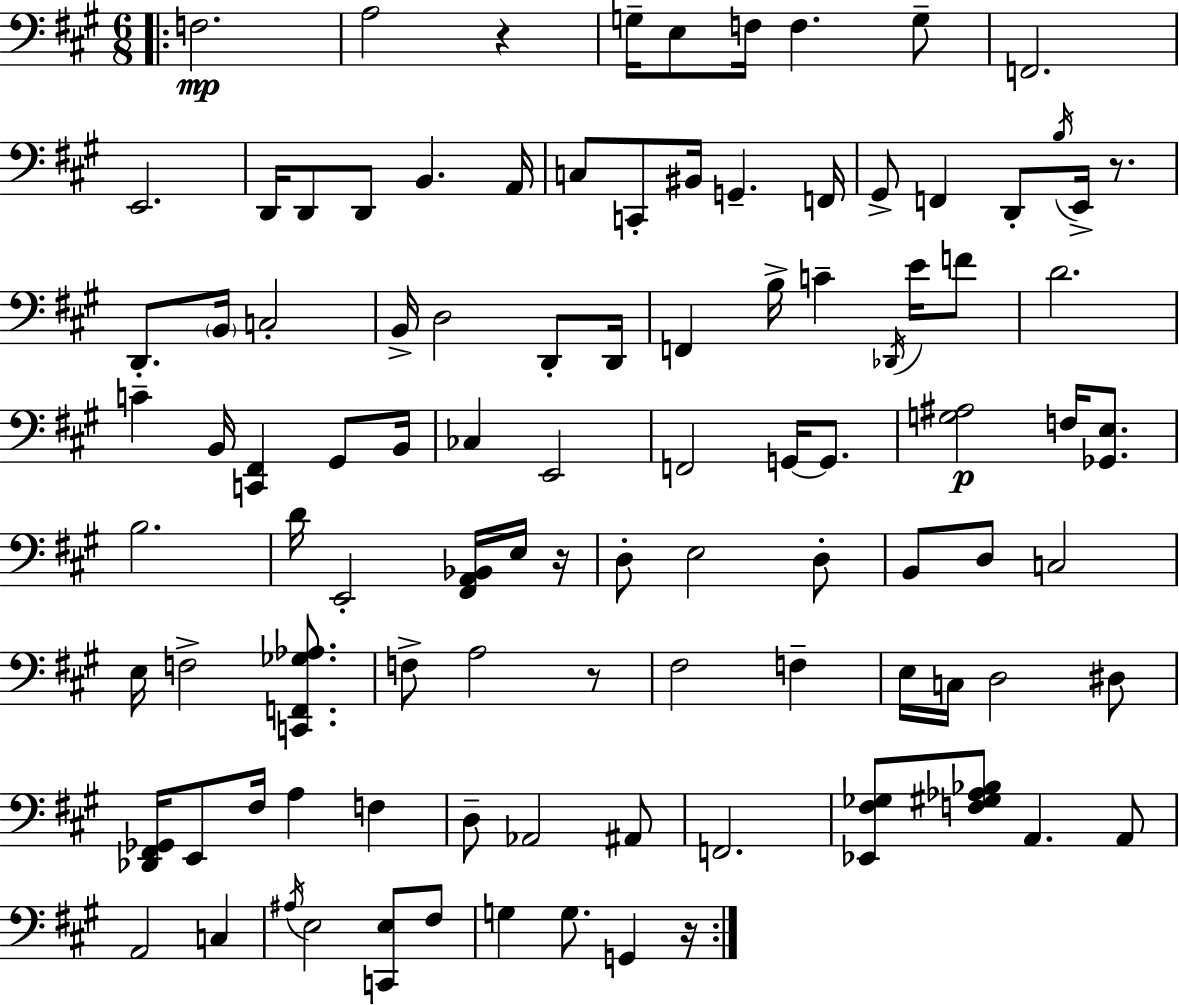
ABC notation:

X:1
T:
M:6/8
L:1/8
K:A clef=bass
|: !mp!=F,6 | A,4 z2 | !tenuto!=G,/2 E, =F,/2 =F,3 !tenuto!=G, | =F,,6 |
E,,6 | D,,/2 D,, D,, B,,3 A,,/2 | =C, .=C,, ^B,,/2 !tenuto!=G,,3 =F,,/2 | !accent!G,, =F,,2 .D,, {/B,/2} !accent!E,,/2 z3/2 |
.D,,3/2 B,,/2 .=C,4 | !accent!B,,/2 D,4 .D,, D,,/2 | =F,,2 !accent!B,/2 !tenuto!=C2 {/_D,,/2} E/2 =F | D6 |
!tenuto!=C2 B,,/2 [=C,,F,,]2 G,, B,,/2 | _C,2 E,,4 | =F,,4 =G,,/2- =G,,3/2 | !p![=G,^A,]4 =F,/2 [_G,,E,]3/2 |
B,6 | D/2 .E,,4 [F,,A,,_B,,]/2 E,/2 z/2 | .D, E,4 .D, | B,, D, =C,4 |
E,/2 !accent!=F,4 [=C,,=F,,_G,_A,]3/2 | !accent!=F, A,4 z | F,4 !tenuto!=F,2 | E,/2 =C,/2 D,4 ^D, |
[_D,,F,,_G,,]/2 E,, F,/2 A,2 =F,2 | !tenuto!D, _A,,4 ^A,, | =F,,6 | [_E,,F,_G,] [=F,^G,_A,_B,] =A,,3 =A,, |
A,,4 =C,2 | {/^A,/2} E,4 [=C,,E,] F, | =G,2 =G,3/2 =G,,2 z/2 :|